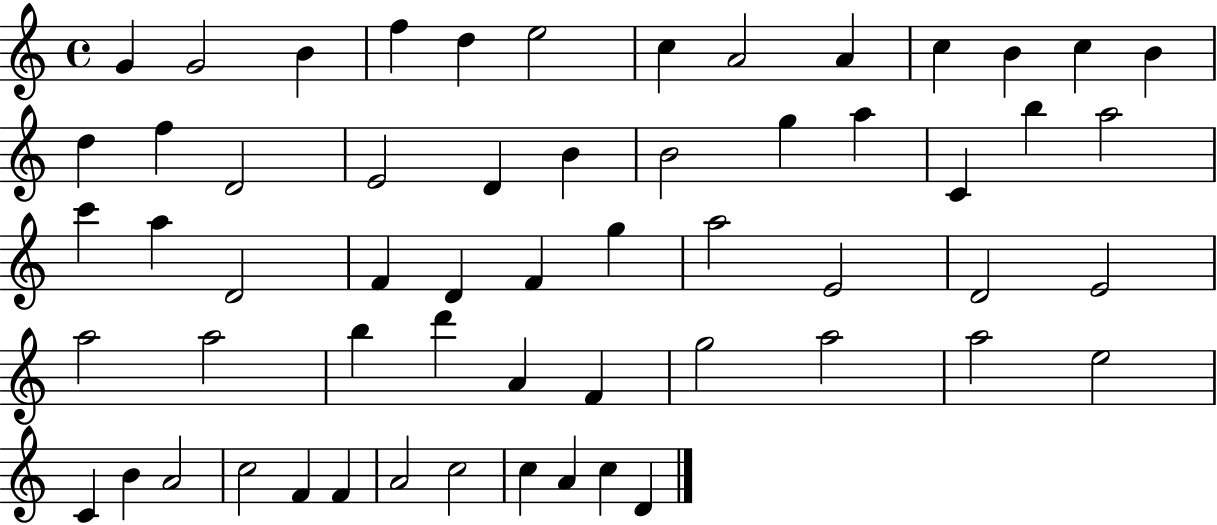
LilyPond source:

{
  \clef treble
  \time 4/4
  \defaultTimeSignature
  \key c \major
  g'4 g'2 b'4 | f''4 d''4 e''2 | c''4 a'2 a'4 | c''4 b'4 c''4 b'4 | \break d''4 f''4 d'2 | e'2 d'4 b'4 | b'2 g''4 a''4 | c'4 b''4 a''2 | \break c'''4 a''4 d'2 | f'4 d'4 f'4 g''4 | a''2 e'2 | d'2 e'2 | \break a''2 a''2 | b''4 d'''4 a'4 f'4 | g''2 a''2 | a''2 e''2 | \break c'4 b'4 a'2 | c''2 f'4 f'4 | a'2 c''2 | c''4 a'4 c''4 d'4 | \break \bar "|."
}